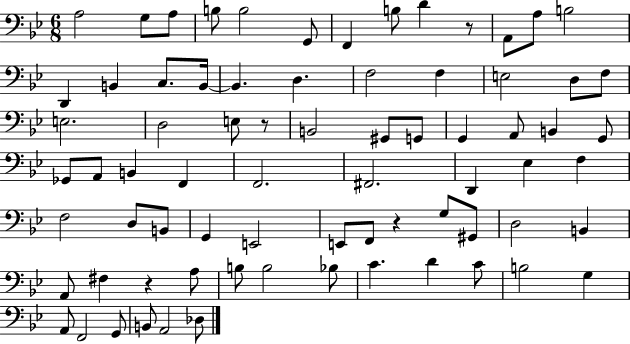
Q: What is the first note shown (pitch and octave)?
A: A3